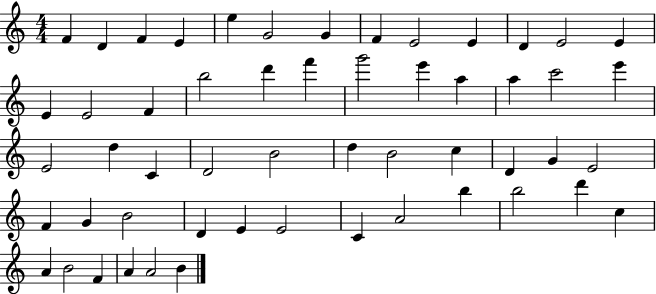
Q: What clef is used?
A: treble